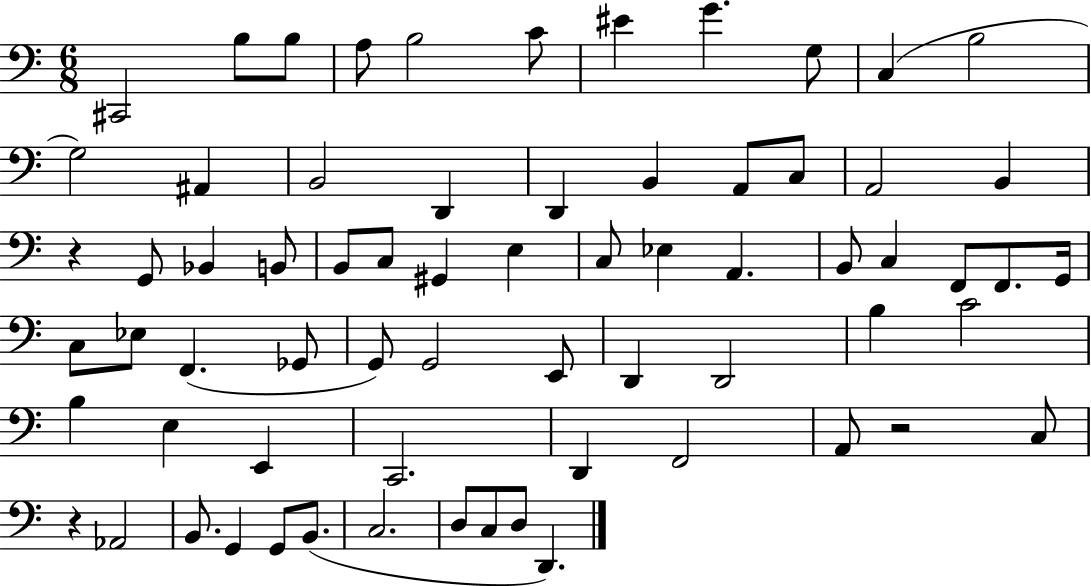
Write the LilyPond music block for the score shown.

{
  \clef bass
  \numericTimeSignature
  \time 6/8
  \key c \major
  cis,2 b8 b8 | a8 b2 c'8 | eis'4 g'4. g8 | c4( b2 | \break g2) ais,4 | b,2 d,4 | d,4 b,4 a,8 c8 | a,2 b,4 | \break r4 g,8 bes,4 b,8 | b,8 c8 gis,4 e4 | c8 ees4 a,4. | b,8 c4 f,8 f,8. g,16 | \break c8 ees8 f,4.( ges,8 | g,8) g,2 e,8 | d,4 d,2 | b4 c'2 | \break b4 e4 e,4 | c,2. | d,4 f,2 | a,8 r2 c8 | \break r4 aes,2 | b,8. g,4 g,8 b,8.( | c2. | d8 c8 d8 d,4.) | \break \bar "|."
}